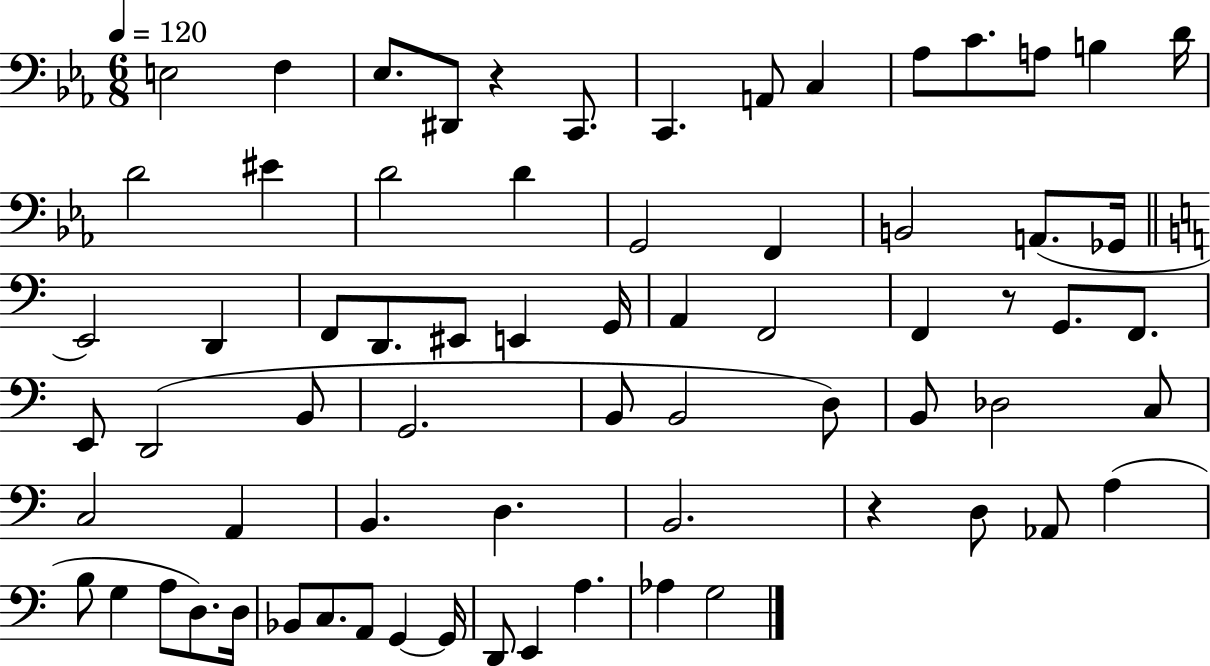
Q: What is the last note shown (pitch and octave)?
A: G3